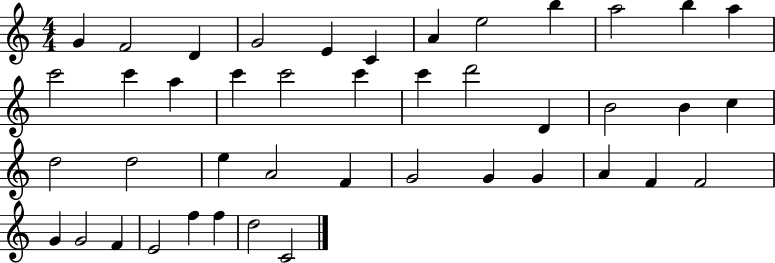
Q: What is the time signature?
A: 4/4